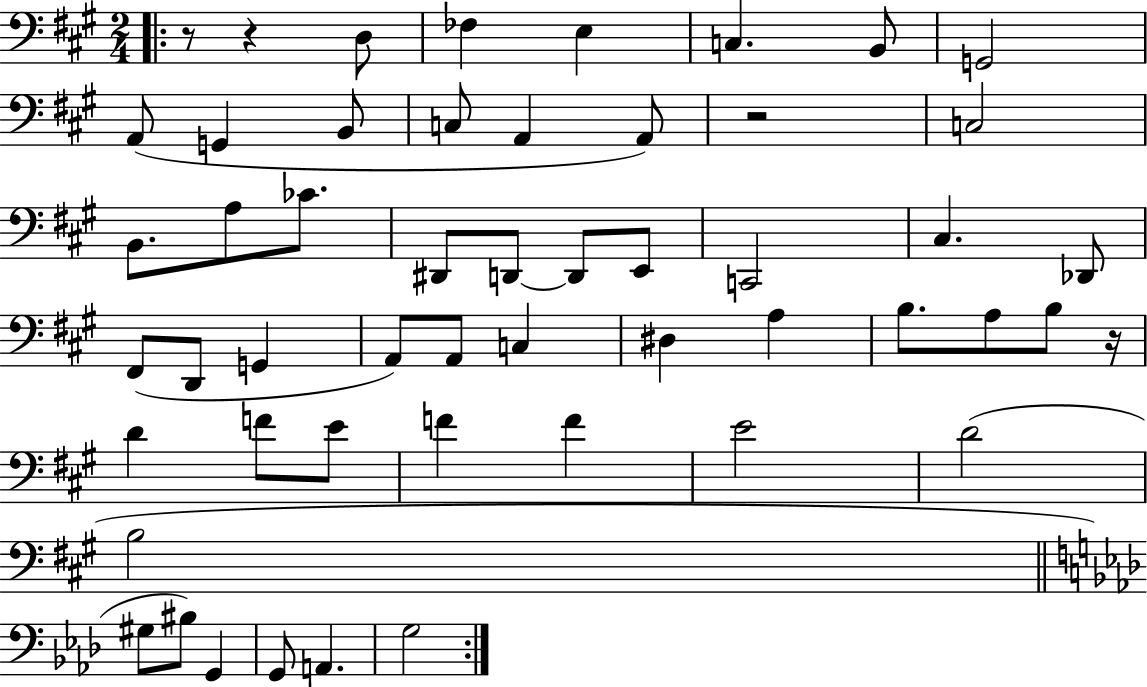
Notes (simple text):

R/e R/q D3/e Fb3/q E3/q C3/q. B2/e G2/h A2/e G2/q B2/e C3/e A2/q A2/e R/h C3/h B2/e. A3/e Cb4/e. D#2/e D2/e D2/e E2/e C2/h C#3/q. Db2/e F#2/e D2/e G2/q A2/e A2/e C3/q D#3/q A3/q B3/e. A3/e B3/e R/s D4/q F4/e E4/e F4/q F4/q E4/h D4/h B3/h G#3/e B#3/e G2/q G2/e A2/q. G3/h